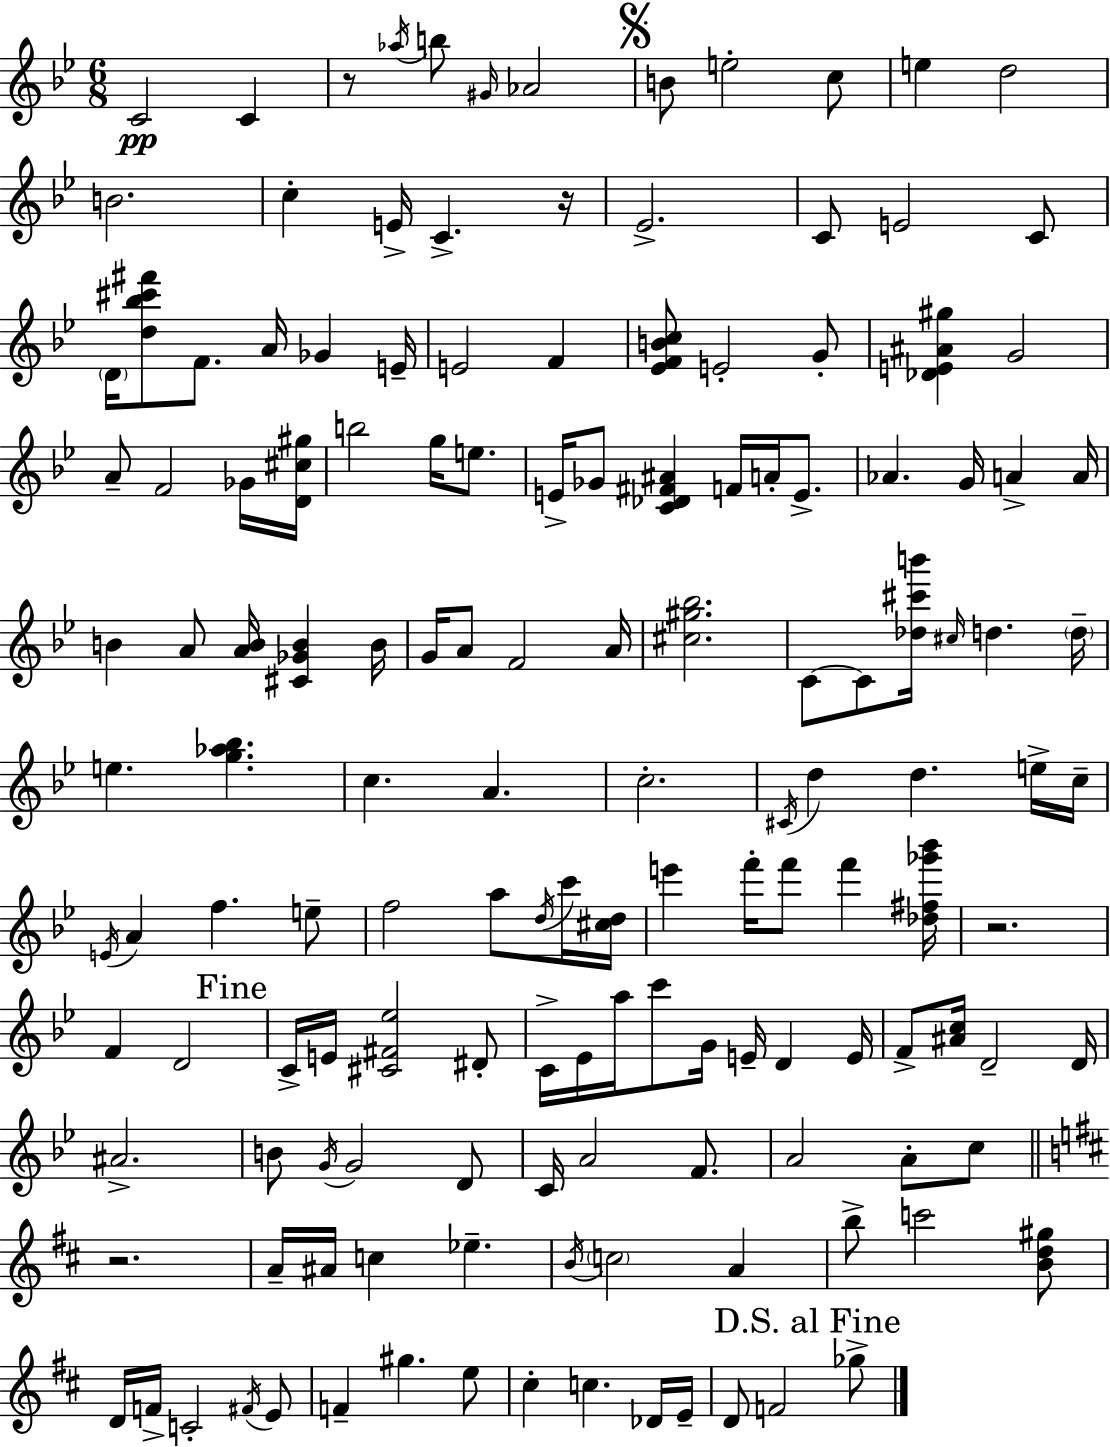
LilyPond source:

{
  \clef treble
  \numericTimeSignature
  \time 6/8
  \key bes \major
  c'2\pp c'4 | r8 \acciaccatura { aes''16 } b''8 \grace { gis'16 } aes'2 | \mark \markup { \musicglyph "scripts.segno" } b'8 e''2-. c''8 | e''4 d''2 | \break b'2. | c''4-. e'16-> c'4.-> r16 | ees'2.-> | c'8 e'2 c'8 | \break \parenthesize d'16 <d'' bes'' cis''' fis'''>8 f'8. a'16 ges'4 e'16-- | e'2 f'4 | <ees' f' b' c''>8 e'2-. g'8-. | <des' e' ais' gis''>4 g'2 | \break a'8-- f'2 ges'16 <d' cis'' gis''>16 | b''2 g''16 e''8. | e'16-> ges'8 <c' des' fis' ais'>4 f'16 a'16-. e'8.-> | aes'4. g'16 a'4-> a'16 | \break b'4 a'8 <a' b'>16 <cis' ges' b'>4 b'16 | g'16 a'8 f'2 a'16 | <cis'' gis'' bes''>2. | c'8~ c'8 <des'' cis''' b'''>16 \grace { cis''16 } d''4. \parenthesize d''16-- | \break e''4. <g'' aes'' bes''>4. | c''4. a'4. | c''2.-. | \acciaccatura { cis'16 } d''4 d''4. e''16-> c''16-- | \break \acciaccatura { e'16 } a'4 f''4. e''8-- | f''2 a''8 \acciaccatura { d''16 } c'''16 <cis'' d''>16 | e'''4 f'''16-. f'''8 f'''4 <des'' fis'' ges''' bes'''>16 | r2. | \break f'4 d'2 | \once \override Score.RehearsalMark.break-visibility = #begin-of-line-invisible \once \override Score.RehearsalMark.self-alignment-X = #RIGHT \mark "Fine" c'16-> e'16 <cis' fis' ees''>2 dis'8-. | c'16-> ees'16 a''16 c'''8 g'16 e'16-- d'4 e'16 | f'8-> <ais' c''>16 d'2-- d'16 | \break ais'2.-> | b'8 \acciaccatura { g'16 } g'2 d'8 | c'16 a'2 f'8. | a'2 a'8-. c''8 | \break \bar "||" \break \key d \major r2. | a'16-- ais'16 c''4 ees''4.-- | \acciaccatura { b'16 } \parenthesize c''2 a'4 | b''8-> c'''2 <b' d'' gis''>8 | \break d'16 f'16-> c'2-. \acciaccatura { fis'16 } e'8 | f'4-- gis''4. e''8 | cis''4-. c''4. des'16 e'16-- | d'8 f'2 ges''8-> | \break \once \override Score.RehearsalMark.break-visibility = #begin-of-line-invisible \once \override Score.RehearsalMark.self-alignment-X = #RIGHT \mark "D.S. al Fine" \bar "|."
}